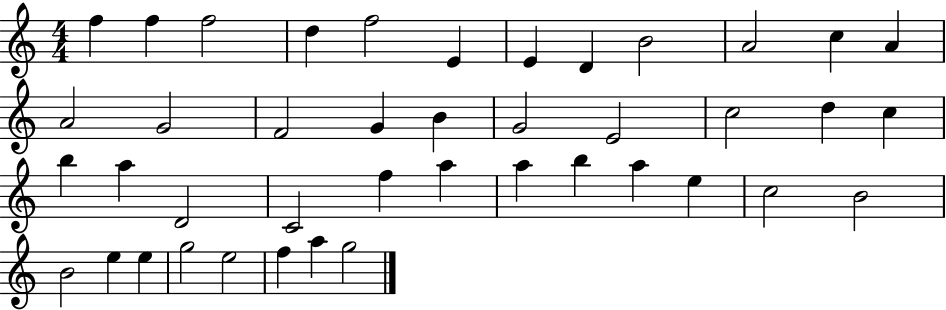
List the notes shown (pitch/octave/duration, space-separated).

F5/q F5/q F5/h D5/q F5/h E4/q E4/q D4/q B4/h A4/h C5/q A4/q A4/h G4/h F4/h G4/q B4/q G4/h E4/h C5/h D5/q C5/q B5/q A5/q D4/h C4/h F5/q A5/q A5/q B5/q A5/q E5/q C5/h B4/h B4/h E5/q E5/q G5/h E5/h F5/q A5/q G5/h